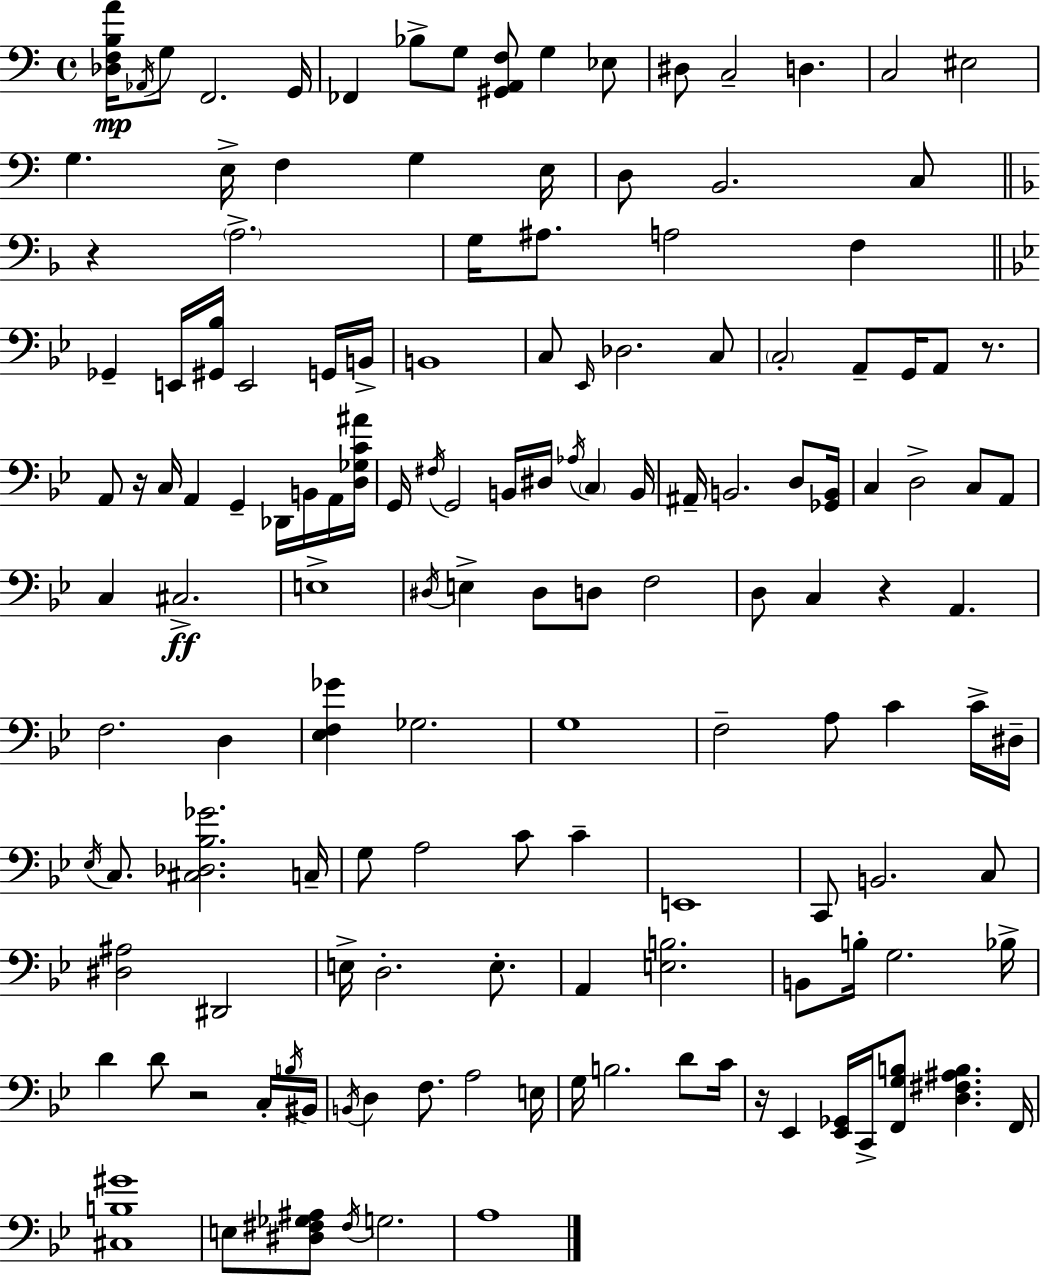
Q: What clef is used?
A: bass